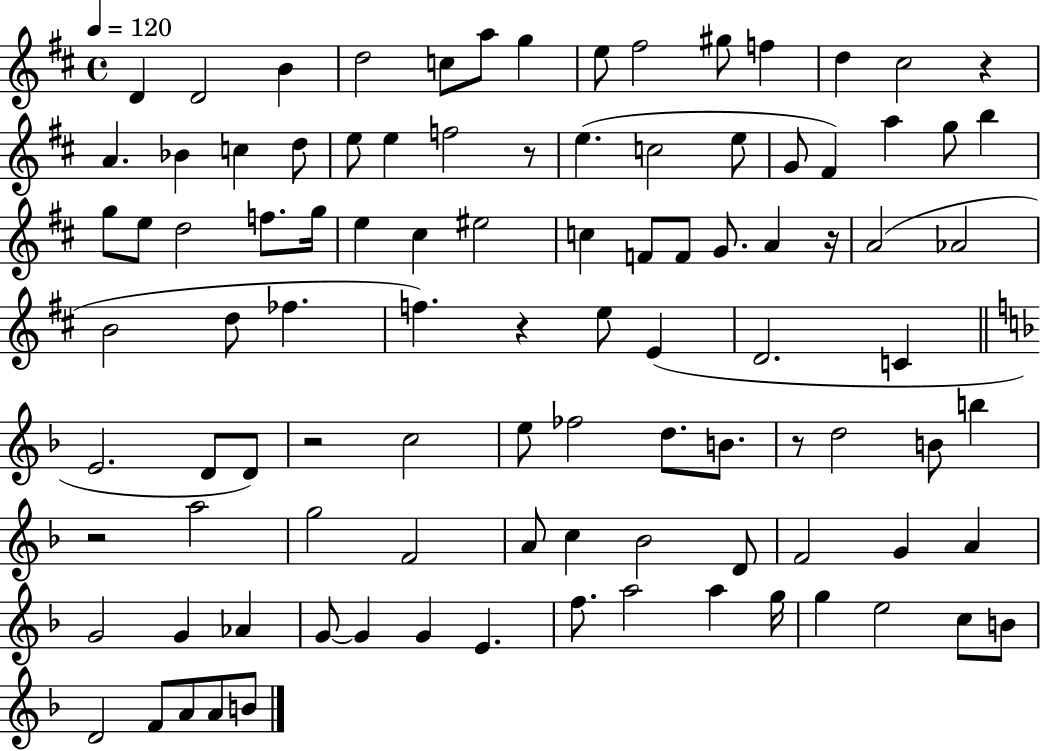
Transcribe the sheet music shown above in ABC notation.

X:1
T:
M:C
L:1/8
Q:1/4=120
K:D
D2 D4 B2 | d4 =c a g2 | e f4 ^g =f2 | d2 c4 z2 |
A3 _B2 =c2 d | e e2 =f4 z | (e3 =c4 e | G F2) a2 g b2 |
g e d4 =f3/2 g/2 | e2 c2 ^e4 | =c2 =F =F G3/2 A2 z/2 | (A4 _A4 |
B4 d _f3 | =f3) z2 e (E2 | D6 =C2 ||
K:F
E6 D D) | z4 c4 | e _f4 d3/2 =B3/2 | z d4 =B =b2 |
z4 a4 | g4 F4 | A c2 B4 D | F4 G2 A2 |
G4 G2 _A2 | G- G2 G2 E3 | f3/2 a4 a2 g/2 | g2 e4 c =B |
D4 F A A =B |]